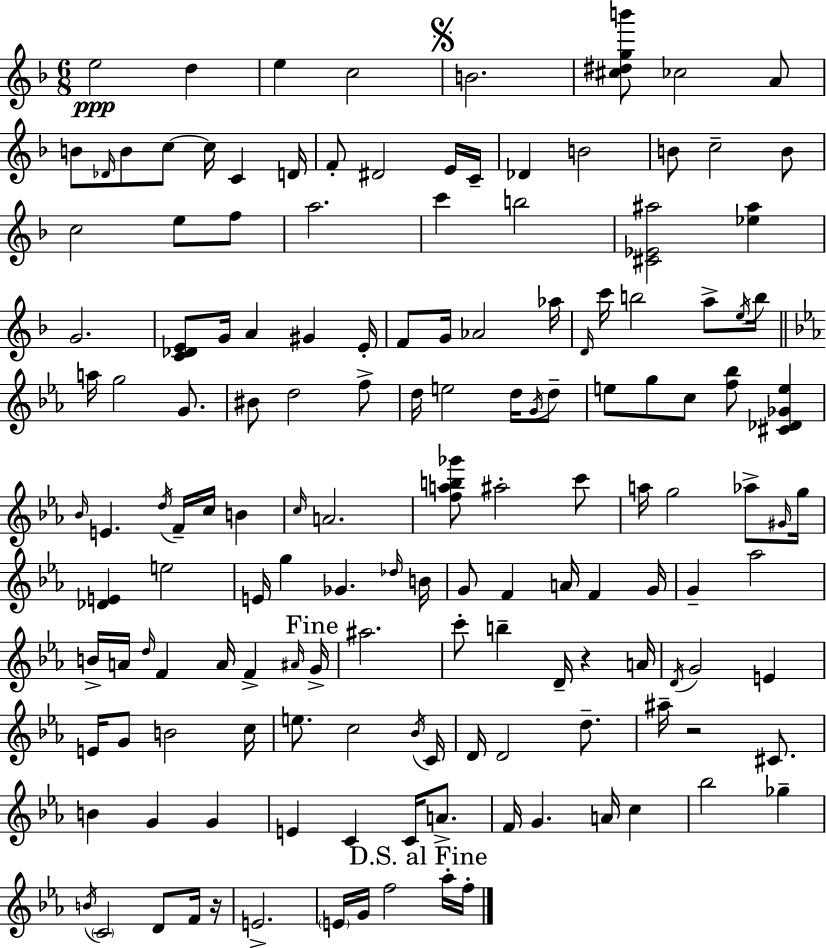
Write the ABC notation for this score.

X:1
T:
M:6/8
L:1/8
K:Dm
!ppp!e4 d2 | e2 c4 !segno!| =B6 | [^c^dg=b'] _c4 A |
=B {_D/2} =B c- c/2 C2 =D/2 | .F ^D4 E/2 !tenuto!C/2 | _D2 =B4 | =B !tenuto!c4 =B |
c4 e f | a6 | c'2 =b4 | [^C_E^a]4 [_e^a]2 |
G6 | [C_DE] G/2 A2 ^G2 .E/2 | F G/2 _A4 _a/2 | {D/2} c'/2 =b4 !accent!a {/e/2} =b/2 ||
K:Eb
=a/2 g4 G3/2 | ^B d4 !accent!f | d/2 =e4 d/2 {/G/2} !tenuto!d | =e g c [fb] [^C_D_G=e]2 |
{B/2} =E3 {/d/2} !tenuto!F/2 c/2 =B2 | {c/2} =A6 | [f=a=b_g'] .^a4 c' | =a/2 g4 !accent!_a {^G/2} =g/2 |
[_D=E]2 =e4 | =E/2 g2 _G3 {_d/2} =B/2 | G F2 =A/2 F2 G/2 | !tenuto!G2 a4 |
!accent!=B/2 =A/2 {d/2} F2 =A/2 !accent!F2 {^A/2} !accent!G/2 "^Fine"| ^a6 | .c' !tenuto!=b2 !tenuto!D/2 z2 =A/2 | {/D/2} G4 =E2 |
=E/2 G =B4 c/2 | =e3/2 c4 {/B/2} C/2 | D/2 D4 !tenuto!d3/2 | !tenuto!^a/2 z4 ^C3/2 |
=B2 G2 G2 | =E2 C2 C/2 !accent!=A3/2 | F/2 G3 =A/2 c2 | b4 !tenuto!_g2 |
{/=B/2} C4 D F/2 z/2 | !accent!=E6 | =E/2 G/2 f4 .a/2 .f/2 "^D.S. al Fine"|]